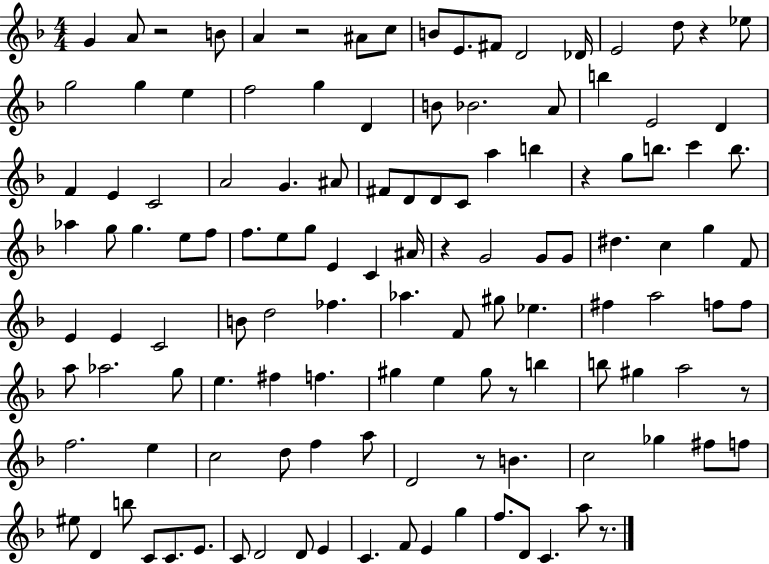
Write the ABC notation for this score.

X:1
T:
M:4/4
L:1/8
K:F
G2 A z4 =B | A2 z4 ^A c | =B E3/2 ^F D4 _D/2 | E4 d z2 _e |
g4 g2 e2 | f4 g2 D2 | =B _B6 A | =b2 E4 D2 |
F2 E2 C4 | A4 G3 ^A | ^F D D C a2 =b2 | z2 g =b3/2 c'2 =b3/2 |
_a2 g g3 e f | f3/2 e g E2 C2 ^A/2 | z2 G4 G G | ^d3 c2 g2 F |
E2 E2 C4 | =B d4 _f3 | _a3 F ^g _e3 | ^f2 a4 =f =f |
a _a6 g | e3 ^f2 =f3 | ^g2 e2 ^g z =b2 | =b ^g2 a4 z |
f6 e2 | c4 d f2 a | D4 z =B3 | c4 _g2 ^f =f |
^e D2 =b C C3/2 =E3/2 | C D4 D E2 | C3 F E2 g2 | f3/2 D C3 a z3/2 |]